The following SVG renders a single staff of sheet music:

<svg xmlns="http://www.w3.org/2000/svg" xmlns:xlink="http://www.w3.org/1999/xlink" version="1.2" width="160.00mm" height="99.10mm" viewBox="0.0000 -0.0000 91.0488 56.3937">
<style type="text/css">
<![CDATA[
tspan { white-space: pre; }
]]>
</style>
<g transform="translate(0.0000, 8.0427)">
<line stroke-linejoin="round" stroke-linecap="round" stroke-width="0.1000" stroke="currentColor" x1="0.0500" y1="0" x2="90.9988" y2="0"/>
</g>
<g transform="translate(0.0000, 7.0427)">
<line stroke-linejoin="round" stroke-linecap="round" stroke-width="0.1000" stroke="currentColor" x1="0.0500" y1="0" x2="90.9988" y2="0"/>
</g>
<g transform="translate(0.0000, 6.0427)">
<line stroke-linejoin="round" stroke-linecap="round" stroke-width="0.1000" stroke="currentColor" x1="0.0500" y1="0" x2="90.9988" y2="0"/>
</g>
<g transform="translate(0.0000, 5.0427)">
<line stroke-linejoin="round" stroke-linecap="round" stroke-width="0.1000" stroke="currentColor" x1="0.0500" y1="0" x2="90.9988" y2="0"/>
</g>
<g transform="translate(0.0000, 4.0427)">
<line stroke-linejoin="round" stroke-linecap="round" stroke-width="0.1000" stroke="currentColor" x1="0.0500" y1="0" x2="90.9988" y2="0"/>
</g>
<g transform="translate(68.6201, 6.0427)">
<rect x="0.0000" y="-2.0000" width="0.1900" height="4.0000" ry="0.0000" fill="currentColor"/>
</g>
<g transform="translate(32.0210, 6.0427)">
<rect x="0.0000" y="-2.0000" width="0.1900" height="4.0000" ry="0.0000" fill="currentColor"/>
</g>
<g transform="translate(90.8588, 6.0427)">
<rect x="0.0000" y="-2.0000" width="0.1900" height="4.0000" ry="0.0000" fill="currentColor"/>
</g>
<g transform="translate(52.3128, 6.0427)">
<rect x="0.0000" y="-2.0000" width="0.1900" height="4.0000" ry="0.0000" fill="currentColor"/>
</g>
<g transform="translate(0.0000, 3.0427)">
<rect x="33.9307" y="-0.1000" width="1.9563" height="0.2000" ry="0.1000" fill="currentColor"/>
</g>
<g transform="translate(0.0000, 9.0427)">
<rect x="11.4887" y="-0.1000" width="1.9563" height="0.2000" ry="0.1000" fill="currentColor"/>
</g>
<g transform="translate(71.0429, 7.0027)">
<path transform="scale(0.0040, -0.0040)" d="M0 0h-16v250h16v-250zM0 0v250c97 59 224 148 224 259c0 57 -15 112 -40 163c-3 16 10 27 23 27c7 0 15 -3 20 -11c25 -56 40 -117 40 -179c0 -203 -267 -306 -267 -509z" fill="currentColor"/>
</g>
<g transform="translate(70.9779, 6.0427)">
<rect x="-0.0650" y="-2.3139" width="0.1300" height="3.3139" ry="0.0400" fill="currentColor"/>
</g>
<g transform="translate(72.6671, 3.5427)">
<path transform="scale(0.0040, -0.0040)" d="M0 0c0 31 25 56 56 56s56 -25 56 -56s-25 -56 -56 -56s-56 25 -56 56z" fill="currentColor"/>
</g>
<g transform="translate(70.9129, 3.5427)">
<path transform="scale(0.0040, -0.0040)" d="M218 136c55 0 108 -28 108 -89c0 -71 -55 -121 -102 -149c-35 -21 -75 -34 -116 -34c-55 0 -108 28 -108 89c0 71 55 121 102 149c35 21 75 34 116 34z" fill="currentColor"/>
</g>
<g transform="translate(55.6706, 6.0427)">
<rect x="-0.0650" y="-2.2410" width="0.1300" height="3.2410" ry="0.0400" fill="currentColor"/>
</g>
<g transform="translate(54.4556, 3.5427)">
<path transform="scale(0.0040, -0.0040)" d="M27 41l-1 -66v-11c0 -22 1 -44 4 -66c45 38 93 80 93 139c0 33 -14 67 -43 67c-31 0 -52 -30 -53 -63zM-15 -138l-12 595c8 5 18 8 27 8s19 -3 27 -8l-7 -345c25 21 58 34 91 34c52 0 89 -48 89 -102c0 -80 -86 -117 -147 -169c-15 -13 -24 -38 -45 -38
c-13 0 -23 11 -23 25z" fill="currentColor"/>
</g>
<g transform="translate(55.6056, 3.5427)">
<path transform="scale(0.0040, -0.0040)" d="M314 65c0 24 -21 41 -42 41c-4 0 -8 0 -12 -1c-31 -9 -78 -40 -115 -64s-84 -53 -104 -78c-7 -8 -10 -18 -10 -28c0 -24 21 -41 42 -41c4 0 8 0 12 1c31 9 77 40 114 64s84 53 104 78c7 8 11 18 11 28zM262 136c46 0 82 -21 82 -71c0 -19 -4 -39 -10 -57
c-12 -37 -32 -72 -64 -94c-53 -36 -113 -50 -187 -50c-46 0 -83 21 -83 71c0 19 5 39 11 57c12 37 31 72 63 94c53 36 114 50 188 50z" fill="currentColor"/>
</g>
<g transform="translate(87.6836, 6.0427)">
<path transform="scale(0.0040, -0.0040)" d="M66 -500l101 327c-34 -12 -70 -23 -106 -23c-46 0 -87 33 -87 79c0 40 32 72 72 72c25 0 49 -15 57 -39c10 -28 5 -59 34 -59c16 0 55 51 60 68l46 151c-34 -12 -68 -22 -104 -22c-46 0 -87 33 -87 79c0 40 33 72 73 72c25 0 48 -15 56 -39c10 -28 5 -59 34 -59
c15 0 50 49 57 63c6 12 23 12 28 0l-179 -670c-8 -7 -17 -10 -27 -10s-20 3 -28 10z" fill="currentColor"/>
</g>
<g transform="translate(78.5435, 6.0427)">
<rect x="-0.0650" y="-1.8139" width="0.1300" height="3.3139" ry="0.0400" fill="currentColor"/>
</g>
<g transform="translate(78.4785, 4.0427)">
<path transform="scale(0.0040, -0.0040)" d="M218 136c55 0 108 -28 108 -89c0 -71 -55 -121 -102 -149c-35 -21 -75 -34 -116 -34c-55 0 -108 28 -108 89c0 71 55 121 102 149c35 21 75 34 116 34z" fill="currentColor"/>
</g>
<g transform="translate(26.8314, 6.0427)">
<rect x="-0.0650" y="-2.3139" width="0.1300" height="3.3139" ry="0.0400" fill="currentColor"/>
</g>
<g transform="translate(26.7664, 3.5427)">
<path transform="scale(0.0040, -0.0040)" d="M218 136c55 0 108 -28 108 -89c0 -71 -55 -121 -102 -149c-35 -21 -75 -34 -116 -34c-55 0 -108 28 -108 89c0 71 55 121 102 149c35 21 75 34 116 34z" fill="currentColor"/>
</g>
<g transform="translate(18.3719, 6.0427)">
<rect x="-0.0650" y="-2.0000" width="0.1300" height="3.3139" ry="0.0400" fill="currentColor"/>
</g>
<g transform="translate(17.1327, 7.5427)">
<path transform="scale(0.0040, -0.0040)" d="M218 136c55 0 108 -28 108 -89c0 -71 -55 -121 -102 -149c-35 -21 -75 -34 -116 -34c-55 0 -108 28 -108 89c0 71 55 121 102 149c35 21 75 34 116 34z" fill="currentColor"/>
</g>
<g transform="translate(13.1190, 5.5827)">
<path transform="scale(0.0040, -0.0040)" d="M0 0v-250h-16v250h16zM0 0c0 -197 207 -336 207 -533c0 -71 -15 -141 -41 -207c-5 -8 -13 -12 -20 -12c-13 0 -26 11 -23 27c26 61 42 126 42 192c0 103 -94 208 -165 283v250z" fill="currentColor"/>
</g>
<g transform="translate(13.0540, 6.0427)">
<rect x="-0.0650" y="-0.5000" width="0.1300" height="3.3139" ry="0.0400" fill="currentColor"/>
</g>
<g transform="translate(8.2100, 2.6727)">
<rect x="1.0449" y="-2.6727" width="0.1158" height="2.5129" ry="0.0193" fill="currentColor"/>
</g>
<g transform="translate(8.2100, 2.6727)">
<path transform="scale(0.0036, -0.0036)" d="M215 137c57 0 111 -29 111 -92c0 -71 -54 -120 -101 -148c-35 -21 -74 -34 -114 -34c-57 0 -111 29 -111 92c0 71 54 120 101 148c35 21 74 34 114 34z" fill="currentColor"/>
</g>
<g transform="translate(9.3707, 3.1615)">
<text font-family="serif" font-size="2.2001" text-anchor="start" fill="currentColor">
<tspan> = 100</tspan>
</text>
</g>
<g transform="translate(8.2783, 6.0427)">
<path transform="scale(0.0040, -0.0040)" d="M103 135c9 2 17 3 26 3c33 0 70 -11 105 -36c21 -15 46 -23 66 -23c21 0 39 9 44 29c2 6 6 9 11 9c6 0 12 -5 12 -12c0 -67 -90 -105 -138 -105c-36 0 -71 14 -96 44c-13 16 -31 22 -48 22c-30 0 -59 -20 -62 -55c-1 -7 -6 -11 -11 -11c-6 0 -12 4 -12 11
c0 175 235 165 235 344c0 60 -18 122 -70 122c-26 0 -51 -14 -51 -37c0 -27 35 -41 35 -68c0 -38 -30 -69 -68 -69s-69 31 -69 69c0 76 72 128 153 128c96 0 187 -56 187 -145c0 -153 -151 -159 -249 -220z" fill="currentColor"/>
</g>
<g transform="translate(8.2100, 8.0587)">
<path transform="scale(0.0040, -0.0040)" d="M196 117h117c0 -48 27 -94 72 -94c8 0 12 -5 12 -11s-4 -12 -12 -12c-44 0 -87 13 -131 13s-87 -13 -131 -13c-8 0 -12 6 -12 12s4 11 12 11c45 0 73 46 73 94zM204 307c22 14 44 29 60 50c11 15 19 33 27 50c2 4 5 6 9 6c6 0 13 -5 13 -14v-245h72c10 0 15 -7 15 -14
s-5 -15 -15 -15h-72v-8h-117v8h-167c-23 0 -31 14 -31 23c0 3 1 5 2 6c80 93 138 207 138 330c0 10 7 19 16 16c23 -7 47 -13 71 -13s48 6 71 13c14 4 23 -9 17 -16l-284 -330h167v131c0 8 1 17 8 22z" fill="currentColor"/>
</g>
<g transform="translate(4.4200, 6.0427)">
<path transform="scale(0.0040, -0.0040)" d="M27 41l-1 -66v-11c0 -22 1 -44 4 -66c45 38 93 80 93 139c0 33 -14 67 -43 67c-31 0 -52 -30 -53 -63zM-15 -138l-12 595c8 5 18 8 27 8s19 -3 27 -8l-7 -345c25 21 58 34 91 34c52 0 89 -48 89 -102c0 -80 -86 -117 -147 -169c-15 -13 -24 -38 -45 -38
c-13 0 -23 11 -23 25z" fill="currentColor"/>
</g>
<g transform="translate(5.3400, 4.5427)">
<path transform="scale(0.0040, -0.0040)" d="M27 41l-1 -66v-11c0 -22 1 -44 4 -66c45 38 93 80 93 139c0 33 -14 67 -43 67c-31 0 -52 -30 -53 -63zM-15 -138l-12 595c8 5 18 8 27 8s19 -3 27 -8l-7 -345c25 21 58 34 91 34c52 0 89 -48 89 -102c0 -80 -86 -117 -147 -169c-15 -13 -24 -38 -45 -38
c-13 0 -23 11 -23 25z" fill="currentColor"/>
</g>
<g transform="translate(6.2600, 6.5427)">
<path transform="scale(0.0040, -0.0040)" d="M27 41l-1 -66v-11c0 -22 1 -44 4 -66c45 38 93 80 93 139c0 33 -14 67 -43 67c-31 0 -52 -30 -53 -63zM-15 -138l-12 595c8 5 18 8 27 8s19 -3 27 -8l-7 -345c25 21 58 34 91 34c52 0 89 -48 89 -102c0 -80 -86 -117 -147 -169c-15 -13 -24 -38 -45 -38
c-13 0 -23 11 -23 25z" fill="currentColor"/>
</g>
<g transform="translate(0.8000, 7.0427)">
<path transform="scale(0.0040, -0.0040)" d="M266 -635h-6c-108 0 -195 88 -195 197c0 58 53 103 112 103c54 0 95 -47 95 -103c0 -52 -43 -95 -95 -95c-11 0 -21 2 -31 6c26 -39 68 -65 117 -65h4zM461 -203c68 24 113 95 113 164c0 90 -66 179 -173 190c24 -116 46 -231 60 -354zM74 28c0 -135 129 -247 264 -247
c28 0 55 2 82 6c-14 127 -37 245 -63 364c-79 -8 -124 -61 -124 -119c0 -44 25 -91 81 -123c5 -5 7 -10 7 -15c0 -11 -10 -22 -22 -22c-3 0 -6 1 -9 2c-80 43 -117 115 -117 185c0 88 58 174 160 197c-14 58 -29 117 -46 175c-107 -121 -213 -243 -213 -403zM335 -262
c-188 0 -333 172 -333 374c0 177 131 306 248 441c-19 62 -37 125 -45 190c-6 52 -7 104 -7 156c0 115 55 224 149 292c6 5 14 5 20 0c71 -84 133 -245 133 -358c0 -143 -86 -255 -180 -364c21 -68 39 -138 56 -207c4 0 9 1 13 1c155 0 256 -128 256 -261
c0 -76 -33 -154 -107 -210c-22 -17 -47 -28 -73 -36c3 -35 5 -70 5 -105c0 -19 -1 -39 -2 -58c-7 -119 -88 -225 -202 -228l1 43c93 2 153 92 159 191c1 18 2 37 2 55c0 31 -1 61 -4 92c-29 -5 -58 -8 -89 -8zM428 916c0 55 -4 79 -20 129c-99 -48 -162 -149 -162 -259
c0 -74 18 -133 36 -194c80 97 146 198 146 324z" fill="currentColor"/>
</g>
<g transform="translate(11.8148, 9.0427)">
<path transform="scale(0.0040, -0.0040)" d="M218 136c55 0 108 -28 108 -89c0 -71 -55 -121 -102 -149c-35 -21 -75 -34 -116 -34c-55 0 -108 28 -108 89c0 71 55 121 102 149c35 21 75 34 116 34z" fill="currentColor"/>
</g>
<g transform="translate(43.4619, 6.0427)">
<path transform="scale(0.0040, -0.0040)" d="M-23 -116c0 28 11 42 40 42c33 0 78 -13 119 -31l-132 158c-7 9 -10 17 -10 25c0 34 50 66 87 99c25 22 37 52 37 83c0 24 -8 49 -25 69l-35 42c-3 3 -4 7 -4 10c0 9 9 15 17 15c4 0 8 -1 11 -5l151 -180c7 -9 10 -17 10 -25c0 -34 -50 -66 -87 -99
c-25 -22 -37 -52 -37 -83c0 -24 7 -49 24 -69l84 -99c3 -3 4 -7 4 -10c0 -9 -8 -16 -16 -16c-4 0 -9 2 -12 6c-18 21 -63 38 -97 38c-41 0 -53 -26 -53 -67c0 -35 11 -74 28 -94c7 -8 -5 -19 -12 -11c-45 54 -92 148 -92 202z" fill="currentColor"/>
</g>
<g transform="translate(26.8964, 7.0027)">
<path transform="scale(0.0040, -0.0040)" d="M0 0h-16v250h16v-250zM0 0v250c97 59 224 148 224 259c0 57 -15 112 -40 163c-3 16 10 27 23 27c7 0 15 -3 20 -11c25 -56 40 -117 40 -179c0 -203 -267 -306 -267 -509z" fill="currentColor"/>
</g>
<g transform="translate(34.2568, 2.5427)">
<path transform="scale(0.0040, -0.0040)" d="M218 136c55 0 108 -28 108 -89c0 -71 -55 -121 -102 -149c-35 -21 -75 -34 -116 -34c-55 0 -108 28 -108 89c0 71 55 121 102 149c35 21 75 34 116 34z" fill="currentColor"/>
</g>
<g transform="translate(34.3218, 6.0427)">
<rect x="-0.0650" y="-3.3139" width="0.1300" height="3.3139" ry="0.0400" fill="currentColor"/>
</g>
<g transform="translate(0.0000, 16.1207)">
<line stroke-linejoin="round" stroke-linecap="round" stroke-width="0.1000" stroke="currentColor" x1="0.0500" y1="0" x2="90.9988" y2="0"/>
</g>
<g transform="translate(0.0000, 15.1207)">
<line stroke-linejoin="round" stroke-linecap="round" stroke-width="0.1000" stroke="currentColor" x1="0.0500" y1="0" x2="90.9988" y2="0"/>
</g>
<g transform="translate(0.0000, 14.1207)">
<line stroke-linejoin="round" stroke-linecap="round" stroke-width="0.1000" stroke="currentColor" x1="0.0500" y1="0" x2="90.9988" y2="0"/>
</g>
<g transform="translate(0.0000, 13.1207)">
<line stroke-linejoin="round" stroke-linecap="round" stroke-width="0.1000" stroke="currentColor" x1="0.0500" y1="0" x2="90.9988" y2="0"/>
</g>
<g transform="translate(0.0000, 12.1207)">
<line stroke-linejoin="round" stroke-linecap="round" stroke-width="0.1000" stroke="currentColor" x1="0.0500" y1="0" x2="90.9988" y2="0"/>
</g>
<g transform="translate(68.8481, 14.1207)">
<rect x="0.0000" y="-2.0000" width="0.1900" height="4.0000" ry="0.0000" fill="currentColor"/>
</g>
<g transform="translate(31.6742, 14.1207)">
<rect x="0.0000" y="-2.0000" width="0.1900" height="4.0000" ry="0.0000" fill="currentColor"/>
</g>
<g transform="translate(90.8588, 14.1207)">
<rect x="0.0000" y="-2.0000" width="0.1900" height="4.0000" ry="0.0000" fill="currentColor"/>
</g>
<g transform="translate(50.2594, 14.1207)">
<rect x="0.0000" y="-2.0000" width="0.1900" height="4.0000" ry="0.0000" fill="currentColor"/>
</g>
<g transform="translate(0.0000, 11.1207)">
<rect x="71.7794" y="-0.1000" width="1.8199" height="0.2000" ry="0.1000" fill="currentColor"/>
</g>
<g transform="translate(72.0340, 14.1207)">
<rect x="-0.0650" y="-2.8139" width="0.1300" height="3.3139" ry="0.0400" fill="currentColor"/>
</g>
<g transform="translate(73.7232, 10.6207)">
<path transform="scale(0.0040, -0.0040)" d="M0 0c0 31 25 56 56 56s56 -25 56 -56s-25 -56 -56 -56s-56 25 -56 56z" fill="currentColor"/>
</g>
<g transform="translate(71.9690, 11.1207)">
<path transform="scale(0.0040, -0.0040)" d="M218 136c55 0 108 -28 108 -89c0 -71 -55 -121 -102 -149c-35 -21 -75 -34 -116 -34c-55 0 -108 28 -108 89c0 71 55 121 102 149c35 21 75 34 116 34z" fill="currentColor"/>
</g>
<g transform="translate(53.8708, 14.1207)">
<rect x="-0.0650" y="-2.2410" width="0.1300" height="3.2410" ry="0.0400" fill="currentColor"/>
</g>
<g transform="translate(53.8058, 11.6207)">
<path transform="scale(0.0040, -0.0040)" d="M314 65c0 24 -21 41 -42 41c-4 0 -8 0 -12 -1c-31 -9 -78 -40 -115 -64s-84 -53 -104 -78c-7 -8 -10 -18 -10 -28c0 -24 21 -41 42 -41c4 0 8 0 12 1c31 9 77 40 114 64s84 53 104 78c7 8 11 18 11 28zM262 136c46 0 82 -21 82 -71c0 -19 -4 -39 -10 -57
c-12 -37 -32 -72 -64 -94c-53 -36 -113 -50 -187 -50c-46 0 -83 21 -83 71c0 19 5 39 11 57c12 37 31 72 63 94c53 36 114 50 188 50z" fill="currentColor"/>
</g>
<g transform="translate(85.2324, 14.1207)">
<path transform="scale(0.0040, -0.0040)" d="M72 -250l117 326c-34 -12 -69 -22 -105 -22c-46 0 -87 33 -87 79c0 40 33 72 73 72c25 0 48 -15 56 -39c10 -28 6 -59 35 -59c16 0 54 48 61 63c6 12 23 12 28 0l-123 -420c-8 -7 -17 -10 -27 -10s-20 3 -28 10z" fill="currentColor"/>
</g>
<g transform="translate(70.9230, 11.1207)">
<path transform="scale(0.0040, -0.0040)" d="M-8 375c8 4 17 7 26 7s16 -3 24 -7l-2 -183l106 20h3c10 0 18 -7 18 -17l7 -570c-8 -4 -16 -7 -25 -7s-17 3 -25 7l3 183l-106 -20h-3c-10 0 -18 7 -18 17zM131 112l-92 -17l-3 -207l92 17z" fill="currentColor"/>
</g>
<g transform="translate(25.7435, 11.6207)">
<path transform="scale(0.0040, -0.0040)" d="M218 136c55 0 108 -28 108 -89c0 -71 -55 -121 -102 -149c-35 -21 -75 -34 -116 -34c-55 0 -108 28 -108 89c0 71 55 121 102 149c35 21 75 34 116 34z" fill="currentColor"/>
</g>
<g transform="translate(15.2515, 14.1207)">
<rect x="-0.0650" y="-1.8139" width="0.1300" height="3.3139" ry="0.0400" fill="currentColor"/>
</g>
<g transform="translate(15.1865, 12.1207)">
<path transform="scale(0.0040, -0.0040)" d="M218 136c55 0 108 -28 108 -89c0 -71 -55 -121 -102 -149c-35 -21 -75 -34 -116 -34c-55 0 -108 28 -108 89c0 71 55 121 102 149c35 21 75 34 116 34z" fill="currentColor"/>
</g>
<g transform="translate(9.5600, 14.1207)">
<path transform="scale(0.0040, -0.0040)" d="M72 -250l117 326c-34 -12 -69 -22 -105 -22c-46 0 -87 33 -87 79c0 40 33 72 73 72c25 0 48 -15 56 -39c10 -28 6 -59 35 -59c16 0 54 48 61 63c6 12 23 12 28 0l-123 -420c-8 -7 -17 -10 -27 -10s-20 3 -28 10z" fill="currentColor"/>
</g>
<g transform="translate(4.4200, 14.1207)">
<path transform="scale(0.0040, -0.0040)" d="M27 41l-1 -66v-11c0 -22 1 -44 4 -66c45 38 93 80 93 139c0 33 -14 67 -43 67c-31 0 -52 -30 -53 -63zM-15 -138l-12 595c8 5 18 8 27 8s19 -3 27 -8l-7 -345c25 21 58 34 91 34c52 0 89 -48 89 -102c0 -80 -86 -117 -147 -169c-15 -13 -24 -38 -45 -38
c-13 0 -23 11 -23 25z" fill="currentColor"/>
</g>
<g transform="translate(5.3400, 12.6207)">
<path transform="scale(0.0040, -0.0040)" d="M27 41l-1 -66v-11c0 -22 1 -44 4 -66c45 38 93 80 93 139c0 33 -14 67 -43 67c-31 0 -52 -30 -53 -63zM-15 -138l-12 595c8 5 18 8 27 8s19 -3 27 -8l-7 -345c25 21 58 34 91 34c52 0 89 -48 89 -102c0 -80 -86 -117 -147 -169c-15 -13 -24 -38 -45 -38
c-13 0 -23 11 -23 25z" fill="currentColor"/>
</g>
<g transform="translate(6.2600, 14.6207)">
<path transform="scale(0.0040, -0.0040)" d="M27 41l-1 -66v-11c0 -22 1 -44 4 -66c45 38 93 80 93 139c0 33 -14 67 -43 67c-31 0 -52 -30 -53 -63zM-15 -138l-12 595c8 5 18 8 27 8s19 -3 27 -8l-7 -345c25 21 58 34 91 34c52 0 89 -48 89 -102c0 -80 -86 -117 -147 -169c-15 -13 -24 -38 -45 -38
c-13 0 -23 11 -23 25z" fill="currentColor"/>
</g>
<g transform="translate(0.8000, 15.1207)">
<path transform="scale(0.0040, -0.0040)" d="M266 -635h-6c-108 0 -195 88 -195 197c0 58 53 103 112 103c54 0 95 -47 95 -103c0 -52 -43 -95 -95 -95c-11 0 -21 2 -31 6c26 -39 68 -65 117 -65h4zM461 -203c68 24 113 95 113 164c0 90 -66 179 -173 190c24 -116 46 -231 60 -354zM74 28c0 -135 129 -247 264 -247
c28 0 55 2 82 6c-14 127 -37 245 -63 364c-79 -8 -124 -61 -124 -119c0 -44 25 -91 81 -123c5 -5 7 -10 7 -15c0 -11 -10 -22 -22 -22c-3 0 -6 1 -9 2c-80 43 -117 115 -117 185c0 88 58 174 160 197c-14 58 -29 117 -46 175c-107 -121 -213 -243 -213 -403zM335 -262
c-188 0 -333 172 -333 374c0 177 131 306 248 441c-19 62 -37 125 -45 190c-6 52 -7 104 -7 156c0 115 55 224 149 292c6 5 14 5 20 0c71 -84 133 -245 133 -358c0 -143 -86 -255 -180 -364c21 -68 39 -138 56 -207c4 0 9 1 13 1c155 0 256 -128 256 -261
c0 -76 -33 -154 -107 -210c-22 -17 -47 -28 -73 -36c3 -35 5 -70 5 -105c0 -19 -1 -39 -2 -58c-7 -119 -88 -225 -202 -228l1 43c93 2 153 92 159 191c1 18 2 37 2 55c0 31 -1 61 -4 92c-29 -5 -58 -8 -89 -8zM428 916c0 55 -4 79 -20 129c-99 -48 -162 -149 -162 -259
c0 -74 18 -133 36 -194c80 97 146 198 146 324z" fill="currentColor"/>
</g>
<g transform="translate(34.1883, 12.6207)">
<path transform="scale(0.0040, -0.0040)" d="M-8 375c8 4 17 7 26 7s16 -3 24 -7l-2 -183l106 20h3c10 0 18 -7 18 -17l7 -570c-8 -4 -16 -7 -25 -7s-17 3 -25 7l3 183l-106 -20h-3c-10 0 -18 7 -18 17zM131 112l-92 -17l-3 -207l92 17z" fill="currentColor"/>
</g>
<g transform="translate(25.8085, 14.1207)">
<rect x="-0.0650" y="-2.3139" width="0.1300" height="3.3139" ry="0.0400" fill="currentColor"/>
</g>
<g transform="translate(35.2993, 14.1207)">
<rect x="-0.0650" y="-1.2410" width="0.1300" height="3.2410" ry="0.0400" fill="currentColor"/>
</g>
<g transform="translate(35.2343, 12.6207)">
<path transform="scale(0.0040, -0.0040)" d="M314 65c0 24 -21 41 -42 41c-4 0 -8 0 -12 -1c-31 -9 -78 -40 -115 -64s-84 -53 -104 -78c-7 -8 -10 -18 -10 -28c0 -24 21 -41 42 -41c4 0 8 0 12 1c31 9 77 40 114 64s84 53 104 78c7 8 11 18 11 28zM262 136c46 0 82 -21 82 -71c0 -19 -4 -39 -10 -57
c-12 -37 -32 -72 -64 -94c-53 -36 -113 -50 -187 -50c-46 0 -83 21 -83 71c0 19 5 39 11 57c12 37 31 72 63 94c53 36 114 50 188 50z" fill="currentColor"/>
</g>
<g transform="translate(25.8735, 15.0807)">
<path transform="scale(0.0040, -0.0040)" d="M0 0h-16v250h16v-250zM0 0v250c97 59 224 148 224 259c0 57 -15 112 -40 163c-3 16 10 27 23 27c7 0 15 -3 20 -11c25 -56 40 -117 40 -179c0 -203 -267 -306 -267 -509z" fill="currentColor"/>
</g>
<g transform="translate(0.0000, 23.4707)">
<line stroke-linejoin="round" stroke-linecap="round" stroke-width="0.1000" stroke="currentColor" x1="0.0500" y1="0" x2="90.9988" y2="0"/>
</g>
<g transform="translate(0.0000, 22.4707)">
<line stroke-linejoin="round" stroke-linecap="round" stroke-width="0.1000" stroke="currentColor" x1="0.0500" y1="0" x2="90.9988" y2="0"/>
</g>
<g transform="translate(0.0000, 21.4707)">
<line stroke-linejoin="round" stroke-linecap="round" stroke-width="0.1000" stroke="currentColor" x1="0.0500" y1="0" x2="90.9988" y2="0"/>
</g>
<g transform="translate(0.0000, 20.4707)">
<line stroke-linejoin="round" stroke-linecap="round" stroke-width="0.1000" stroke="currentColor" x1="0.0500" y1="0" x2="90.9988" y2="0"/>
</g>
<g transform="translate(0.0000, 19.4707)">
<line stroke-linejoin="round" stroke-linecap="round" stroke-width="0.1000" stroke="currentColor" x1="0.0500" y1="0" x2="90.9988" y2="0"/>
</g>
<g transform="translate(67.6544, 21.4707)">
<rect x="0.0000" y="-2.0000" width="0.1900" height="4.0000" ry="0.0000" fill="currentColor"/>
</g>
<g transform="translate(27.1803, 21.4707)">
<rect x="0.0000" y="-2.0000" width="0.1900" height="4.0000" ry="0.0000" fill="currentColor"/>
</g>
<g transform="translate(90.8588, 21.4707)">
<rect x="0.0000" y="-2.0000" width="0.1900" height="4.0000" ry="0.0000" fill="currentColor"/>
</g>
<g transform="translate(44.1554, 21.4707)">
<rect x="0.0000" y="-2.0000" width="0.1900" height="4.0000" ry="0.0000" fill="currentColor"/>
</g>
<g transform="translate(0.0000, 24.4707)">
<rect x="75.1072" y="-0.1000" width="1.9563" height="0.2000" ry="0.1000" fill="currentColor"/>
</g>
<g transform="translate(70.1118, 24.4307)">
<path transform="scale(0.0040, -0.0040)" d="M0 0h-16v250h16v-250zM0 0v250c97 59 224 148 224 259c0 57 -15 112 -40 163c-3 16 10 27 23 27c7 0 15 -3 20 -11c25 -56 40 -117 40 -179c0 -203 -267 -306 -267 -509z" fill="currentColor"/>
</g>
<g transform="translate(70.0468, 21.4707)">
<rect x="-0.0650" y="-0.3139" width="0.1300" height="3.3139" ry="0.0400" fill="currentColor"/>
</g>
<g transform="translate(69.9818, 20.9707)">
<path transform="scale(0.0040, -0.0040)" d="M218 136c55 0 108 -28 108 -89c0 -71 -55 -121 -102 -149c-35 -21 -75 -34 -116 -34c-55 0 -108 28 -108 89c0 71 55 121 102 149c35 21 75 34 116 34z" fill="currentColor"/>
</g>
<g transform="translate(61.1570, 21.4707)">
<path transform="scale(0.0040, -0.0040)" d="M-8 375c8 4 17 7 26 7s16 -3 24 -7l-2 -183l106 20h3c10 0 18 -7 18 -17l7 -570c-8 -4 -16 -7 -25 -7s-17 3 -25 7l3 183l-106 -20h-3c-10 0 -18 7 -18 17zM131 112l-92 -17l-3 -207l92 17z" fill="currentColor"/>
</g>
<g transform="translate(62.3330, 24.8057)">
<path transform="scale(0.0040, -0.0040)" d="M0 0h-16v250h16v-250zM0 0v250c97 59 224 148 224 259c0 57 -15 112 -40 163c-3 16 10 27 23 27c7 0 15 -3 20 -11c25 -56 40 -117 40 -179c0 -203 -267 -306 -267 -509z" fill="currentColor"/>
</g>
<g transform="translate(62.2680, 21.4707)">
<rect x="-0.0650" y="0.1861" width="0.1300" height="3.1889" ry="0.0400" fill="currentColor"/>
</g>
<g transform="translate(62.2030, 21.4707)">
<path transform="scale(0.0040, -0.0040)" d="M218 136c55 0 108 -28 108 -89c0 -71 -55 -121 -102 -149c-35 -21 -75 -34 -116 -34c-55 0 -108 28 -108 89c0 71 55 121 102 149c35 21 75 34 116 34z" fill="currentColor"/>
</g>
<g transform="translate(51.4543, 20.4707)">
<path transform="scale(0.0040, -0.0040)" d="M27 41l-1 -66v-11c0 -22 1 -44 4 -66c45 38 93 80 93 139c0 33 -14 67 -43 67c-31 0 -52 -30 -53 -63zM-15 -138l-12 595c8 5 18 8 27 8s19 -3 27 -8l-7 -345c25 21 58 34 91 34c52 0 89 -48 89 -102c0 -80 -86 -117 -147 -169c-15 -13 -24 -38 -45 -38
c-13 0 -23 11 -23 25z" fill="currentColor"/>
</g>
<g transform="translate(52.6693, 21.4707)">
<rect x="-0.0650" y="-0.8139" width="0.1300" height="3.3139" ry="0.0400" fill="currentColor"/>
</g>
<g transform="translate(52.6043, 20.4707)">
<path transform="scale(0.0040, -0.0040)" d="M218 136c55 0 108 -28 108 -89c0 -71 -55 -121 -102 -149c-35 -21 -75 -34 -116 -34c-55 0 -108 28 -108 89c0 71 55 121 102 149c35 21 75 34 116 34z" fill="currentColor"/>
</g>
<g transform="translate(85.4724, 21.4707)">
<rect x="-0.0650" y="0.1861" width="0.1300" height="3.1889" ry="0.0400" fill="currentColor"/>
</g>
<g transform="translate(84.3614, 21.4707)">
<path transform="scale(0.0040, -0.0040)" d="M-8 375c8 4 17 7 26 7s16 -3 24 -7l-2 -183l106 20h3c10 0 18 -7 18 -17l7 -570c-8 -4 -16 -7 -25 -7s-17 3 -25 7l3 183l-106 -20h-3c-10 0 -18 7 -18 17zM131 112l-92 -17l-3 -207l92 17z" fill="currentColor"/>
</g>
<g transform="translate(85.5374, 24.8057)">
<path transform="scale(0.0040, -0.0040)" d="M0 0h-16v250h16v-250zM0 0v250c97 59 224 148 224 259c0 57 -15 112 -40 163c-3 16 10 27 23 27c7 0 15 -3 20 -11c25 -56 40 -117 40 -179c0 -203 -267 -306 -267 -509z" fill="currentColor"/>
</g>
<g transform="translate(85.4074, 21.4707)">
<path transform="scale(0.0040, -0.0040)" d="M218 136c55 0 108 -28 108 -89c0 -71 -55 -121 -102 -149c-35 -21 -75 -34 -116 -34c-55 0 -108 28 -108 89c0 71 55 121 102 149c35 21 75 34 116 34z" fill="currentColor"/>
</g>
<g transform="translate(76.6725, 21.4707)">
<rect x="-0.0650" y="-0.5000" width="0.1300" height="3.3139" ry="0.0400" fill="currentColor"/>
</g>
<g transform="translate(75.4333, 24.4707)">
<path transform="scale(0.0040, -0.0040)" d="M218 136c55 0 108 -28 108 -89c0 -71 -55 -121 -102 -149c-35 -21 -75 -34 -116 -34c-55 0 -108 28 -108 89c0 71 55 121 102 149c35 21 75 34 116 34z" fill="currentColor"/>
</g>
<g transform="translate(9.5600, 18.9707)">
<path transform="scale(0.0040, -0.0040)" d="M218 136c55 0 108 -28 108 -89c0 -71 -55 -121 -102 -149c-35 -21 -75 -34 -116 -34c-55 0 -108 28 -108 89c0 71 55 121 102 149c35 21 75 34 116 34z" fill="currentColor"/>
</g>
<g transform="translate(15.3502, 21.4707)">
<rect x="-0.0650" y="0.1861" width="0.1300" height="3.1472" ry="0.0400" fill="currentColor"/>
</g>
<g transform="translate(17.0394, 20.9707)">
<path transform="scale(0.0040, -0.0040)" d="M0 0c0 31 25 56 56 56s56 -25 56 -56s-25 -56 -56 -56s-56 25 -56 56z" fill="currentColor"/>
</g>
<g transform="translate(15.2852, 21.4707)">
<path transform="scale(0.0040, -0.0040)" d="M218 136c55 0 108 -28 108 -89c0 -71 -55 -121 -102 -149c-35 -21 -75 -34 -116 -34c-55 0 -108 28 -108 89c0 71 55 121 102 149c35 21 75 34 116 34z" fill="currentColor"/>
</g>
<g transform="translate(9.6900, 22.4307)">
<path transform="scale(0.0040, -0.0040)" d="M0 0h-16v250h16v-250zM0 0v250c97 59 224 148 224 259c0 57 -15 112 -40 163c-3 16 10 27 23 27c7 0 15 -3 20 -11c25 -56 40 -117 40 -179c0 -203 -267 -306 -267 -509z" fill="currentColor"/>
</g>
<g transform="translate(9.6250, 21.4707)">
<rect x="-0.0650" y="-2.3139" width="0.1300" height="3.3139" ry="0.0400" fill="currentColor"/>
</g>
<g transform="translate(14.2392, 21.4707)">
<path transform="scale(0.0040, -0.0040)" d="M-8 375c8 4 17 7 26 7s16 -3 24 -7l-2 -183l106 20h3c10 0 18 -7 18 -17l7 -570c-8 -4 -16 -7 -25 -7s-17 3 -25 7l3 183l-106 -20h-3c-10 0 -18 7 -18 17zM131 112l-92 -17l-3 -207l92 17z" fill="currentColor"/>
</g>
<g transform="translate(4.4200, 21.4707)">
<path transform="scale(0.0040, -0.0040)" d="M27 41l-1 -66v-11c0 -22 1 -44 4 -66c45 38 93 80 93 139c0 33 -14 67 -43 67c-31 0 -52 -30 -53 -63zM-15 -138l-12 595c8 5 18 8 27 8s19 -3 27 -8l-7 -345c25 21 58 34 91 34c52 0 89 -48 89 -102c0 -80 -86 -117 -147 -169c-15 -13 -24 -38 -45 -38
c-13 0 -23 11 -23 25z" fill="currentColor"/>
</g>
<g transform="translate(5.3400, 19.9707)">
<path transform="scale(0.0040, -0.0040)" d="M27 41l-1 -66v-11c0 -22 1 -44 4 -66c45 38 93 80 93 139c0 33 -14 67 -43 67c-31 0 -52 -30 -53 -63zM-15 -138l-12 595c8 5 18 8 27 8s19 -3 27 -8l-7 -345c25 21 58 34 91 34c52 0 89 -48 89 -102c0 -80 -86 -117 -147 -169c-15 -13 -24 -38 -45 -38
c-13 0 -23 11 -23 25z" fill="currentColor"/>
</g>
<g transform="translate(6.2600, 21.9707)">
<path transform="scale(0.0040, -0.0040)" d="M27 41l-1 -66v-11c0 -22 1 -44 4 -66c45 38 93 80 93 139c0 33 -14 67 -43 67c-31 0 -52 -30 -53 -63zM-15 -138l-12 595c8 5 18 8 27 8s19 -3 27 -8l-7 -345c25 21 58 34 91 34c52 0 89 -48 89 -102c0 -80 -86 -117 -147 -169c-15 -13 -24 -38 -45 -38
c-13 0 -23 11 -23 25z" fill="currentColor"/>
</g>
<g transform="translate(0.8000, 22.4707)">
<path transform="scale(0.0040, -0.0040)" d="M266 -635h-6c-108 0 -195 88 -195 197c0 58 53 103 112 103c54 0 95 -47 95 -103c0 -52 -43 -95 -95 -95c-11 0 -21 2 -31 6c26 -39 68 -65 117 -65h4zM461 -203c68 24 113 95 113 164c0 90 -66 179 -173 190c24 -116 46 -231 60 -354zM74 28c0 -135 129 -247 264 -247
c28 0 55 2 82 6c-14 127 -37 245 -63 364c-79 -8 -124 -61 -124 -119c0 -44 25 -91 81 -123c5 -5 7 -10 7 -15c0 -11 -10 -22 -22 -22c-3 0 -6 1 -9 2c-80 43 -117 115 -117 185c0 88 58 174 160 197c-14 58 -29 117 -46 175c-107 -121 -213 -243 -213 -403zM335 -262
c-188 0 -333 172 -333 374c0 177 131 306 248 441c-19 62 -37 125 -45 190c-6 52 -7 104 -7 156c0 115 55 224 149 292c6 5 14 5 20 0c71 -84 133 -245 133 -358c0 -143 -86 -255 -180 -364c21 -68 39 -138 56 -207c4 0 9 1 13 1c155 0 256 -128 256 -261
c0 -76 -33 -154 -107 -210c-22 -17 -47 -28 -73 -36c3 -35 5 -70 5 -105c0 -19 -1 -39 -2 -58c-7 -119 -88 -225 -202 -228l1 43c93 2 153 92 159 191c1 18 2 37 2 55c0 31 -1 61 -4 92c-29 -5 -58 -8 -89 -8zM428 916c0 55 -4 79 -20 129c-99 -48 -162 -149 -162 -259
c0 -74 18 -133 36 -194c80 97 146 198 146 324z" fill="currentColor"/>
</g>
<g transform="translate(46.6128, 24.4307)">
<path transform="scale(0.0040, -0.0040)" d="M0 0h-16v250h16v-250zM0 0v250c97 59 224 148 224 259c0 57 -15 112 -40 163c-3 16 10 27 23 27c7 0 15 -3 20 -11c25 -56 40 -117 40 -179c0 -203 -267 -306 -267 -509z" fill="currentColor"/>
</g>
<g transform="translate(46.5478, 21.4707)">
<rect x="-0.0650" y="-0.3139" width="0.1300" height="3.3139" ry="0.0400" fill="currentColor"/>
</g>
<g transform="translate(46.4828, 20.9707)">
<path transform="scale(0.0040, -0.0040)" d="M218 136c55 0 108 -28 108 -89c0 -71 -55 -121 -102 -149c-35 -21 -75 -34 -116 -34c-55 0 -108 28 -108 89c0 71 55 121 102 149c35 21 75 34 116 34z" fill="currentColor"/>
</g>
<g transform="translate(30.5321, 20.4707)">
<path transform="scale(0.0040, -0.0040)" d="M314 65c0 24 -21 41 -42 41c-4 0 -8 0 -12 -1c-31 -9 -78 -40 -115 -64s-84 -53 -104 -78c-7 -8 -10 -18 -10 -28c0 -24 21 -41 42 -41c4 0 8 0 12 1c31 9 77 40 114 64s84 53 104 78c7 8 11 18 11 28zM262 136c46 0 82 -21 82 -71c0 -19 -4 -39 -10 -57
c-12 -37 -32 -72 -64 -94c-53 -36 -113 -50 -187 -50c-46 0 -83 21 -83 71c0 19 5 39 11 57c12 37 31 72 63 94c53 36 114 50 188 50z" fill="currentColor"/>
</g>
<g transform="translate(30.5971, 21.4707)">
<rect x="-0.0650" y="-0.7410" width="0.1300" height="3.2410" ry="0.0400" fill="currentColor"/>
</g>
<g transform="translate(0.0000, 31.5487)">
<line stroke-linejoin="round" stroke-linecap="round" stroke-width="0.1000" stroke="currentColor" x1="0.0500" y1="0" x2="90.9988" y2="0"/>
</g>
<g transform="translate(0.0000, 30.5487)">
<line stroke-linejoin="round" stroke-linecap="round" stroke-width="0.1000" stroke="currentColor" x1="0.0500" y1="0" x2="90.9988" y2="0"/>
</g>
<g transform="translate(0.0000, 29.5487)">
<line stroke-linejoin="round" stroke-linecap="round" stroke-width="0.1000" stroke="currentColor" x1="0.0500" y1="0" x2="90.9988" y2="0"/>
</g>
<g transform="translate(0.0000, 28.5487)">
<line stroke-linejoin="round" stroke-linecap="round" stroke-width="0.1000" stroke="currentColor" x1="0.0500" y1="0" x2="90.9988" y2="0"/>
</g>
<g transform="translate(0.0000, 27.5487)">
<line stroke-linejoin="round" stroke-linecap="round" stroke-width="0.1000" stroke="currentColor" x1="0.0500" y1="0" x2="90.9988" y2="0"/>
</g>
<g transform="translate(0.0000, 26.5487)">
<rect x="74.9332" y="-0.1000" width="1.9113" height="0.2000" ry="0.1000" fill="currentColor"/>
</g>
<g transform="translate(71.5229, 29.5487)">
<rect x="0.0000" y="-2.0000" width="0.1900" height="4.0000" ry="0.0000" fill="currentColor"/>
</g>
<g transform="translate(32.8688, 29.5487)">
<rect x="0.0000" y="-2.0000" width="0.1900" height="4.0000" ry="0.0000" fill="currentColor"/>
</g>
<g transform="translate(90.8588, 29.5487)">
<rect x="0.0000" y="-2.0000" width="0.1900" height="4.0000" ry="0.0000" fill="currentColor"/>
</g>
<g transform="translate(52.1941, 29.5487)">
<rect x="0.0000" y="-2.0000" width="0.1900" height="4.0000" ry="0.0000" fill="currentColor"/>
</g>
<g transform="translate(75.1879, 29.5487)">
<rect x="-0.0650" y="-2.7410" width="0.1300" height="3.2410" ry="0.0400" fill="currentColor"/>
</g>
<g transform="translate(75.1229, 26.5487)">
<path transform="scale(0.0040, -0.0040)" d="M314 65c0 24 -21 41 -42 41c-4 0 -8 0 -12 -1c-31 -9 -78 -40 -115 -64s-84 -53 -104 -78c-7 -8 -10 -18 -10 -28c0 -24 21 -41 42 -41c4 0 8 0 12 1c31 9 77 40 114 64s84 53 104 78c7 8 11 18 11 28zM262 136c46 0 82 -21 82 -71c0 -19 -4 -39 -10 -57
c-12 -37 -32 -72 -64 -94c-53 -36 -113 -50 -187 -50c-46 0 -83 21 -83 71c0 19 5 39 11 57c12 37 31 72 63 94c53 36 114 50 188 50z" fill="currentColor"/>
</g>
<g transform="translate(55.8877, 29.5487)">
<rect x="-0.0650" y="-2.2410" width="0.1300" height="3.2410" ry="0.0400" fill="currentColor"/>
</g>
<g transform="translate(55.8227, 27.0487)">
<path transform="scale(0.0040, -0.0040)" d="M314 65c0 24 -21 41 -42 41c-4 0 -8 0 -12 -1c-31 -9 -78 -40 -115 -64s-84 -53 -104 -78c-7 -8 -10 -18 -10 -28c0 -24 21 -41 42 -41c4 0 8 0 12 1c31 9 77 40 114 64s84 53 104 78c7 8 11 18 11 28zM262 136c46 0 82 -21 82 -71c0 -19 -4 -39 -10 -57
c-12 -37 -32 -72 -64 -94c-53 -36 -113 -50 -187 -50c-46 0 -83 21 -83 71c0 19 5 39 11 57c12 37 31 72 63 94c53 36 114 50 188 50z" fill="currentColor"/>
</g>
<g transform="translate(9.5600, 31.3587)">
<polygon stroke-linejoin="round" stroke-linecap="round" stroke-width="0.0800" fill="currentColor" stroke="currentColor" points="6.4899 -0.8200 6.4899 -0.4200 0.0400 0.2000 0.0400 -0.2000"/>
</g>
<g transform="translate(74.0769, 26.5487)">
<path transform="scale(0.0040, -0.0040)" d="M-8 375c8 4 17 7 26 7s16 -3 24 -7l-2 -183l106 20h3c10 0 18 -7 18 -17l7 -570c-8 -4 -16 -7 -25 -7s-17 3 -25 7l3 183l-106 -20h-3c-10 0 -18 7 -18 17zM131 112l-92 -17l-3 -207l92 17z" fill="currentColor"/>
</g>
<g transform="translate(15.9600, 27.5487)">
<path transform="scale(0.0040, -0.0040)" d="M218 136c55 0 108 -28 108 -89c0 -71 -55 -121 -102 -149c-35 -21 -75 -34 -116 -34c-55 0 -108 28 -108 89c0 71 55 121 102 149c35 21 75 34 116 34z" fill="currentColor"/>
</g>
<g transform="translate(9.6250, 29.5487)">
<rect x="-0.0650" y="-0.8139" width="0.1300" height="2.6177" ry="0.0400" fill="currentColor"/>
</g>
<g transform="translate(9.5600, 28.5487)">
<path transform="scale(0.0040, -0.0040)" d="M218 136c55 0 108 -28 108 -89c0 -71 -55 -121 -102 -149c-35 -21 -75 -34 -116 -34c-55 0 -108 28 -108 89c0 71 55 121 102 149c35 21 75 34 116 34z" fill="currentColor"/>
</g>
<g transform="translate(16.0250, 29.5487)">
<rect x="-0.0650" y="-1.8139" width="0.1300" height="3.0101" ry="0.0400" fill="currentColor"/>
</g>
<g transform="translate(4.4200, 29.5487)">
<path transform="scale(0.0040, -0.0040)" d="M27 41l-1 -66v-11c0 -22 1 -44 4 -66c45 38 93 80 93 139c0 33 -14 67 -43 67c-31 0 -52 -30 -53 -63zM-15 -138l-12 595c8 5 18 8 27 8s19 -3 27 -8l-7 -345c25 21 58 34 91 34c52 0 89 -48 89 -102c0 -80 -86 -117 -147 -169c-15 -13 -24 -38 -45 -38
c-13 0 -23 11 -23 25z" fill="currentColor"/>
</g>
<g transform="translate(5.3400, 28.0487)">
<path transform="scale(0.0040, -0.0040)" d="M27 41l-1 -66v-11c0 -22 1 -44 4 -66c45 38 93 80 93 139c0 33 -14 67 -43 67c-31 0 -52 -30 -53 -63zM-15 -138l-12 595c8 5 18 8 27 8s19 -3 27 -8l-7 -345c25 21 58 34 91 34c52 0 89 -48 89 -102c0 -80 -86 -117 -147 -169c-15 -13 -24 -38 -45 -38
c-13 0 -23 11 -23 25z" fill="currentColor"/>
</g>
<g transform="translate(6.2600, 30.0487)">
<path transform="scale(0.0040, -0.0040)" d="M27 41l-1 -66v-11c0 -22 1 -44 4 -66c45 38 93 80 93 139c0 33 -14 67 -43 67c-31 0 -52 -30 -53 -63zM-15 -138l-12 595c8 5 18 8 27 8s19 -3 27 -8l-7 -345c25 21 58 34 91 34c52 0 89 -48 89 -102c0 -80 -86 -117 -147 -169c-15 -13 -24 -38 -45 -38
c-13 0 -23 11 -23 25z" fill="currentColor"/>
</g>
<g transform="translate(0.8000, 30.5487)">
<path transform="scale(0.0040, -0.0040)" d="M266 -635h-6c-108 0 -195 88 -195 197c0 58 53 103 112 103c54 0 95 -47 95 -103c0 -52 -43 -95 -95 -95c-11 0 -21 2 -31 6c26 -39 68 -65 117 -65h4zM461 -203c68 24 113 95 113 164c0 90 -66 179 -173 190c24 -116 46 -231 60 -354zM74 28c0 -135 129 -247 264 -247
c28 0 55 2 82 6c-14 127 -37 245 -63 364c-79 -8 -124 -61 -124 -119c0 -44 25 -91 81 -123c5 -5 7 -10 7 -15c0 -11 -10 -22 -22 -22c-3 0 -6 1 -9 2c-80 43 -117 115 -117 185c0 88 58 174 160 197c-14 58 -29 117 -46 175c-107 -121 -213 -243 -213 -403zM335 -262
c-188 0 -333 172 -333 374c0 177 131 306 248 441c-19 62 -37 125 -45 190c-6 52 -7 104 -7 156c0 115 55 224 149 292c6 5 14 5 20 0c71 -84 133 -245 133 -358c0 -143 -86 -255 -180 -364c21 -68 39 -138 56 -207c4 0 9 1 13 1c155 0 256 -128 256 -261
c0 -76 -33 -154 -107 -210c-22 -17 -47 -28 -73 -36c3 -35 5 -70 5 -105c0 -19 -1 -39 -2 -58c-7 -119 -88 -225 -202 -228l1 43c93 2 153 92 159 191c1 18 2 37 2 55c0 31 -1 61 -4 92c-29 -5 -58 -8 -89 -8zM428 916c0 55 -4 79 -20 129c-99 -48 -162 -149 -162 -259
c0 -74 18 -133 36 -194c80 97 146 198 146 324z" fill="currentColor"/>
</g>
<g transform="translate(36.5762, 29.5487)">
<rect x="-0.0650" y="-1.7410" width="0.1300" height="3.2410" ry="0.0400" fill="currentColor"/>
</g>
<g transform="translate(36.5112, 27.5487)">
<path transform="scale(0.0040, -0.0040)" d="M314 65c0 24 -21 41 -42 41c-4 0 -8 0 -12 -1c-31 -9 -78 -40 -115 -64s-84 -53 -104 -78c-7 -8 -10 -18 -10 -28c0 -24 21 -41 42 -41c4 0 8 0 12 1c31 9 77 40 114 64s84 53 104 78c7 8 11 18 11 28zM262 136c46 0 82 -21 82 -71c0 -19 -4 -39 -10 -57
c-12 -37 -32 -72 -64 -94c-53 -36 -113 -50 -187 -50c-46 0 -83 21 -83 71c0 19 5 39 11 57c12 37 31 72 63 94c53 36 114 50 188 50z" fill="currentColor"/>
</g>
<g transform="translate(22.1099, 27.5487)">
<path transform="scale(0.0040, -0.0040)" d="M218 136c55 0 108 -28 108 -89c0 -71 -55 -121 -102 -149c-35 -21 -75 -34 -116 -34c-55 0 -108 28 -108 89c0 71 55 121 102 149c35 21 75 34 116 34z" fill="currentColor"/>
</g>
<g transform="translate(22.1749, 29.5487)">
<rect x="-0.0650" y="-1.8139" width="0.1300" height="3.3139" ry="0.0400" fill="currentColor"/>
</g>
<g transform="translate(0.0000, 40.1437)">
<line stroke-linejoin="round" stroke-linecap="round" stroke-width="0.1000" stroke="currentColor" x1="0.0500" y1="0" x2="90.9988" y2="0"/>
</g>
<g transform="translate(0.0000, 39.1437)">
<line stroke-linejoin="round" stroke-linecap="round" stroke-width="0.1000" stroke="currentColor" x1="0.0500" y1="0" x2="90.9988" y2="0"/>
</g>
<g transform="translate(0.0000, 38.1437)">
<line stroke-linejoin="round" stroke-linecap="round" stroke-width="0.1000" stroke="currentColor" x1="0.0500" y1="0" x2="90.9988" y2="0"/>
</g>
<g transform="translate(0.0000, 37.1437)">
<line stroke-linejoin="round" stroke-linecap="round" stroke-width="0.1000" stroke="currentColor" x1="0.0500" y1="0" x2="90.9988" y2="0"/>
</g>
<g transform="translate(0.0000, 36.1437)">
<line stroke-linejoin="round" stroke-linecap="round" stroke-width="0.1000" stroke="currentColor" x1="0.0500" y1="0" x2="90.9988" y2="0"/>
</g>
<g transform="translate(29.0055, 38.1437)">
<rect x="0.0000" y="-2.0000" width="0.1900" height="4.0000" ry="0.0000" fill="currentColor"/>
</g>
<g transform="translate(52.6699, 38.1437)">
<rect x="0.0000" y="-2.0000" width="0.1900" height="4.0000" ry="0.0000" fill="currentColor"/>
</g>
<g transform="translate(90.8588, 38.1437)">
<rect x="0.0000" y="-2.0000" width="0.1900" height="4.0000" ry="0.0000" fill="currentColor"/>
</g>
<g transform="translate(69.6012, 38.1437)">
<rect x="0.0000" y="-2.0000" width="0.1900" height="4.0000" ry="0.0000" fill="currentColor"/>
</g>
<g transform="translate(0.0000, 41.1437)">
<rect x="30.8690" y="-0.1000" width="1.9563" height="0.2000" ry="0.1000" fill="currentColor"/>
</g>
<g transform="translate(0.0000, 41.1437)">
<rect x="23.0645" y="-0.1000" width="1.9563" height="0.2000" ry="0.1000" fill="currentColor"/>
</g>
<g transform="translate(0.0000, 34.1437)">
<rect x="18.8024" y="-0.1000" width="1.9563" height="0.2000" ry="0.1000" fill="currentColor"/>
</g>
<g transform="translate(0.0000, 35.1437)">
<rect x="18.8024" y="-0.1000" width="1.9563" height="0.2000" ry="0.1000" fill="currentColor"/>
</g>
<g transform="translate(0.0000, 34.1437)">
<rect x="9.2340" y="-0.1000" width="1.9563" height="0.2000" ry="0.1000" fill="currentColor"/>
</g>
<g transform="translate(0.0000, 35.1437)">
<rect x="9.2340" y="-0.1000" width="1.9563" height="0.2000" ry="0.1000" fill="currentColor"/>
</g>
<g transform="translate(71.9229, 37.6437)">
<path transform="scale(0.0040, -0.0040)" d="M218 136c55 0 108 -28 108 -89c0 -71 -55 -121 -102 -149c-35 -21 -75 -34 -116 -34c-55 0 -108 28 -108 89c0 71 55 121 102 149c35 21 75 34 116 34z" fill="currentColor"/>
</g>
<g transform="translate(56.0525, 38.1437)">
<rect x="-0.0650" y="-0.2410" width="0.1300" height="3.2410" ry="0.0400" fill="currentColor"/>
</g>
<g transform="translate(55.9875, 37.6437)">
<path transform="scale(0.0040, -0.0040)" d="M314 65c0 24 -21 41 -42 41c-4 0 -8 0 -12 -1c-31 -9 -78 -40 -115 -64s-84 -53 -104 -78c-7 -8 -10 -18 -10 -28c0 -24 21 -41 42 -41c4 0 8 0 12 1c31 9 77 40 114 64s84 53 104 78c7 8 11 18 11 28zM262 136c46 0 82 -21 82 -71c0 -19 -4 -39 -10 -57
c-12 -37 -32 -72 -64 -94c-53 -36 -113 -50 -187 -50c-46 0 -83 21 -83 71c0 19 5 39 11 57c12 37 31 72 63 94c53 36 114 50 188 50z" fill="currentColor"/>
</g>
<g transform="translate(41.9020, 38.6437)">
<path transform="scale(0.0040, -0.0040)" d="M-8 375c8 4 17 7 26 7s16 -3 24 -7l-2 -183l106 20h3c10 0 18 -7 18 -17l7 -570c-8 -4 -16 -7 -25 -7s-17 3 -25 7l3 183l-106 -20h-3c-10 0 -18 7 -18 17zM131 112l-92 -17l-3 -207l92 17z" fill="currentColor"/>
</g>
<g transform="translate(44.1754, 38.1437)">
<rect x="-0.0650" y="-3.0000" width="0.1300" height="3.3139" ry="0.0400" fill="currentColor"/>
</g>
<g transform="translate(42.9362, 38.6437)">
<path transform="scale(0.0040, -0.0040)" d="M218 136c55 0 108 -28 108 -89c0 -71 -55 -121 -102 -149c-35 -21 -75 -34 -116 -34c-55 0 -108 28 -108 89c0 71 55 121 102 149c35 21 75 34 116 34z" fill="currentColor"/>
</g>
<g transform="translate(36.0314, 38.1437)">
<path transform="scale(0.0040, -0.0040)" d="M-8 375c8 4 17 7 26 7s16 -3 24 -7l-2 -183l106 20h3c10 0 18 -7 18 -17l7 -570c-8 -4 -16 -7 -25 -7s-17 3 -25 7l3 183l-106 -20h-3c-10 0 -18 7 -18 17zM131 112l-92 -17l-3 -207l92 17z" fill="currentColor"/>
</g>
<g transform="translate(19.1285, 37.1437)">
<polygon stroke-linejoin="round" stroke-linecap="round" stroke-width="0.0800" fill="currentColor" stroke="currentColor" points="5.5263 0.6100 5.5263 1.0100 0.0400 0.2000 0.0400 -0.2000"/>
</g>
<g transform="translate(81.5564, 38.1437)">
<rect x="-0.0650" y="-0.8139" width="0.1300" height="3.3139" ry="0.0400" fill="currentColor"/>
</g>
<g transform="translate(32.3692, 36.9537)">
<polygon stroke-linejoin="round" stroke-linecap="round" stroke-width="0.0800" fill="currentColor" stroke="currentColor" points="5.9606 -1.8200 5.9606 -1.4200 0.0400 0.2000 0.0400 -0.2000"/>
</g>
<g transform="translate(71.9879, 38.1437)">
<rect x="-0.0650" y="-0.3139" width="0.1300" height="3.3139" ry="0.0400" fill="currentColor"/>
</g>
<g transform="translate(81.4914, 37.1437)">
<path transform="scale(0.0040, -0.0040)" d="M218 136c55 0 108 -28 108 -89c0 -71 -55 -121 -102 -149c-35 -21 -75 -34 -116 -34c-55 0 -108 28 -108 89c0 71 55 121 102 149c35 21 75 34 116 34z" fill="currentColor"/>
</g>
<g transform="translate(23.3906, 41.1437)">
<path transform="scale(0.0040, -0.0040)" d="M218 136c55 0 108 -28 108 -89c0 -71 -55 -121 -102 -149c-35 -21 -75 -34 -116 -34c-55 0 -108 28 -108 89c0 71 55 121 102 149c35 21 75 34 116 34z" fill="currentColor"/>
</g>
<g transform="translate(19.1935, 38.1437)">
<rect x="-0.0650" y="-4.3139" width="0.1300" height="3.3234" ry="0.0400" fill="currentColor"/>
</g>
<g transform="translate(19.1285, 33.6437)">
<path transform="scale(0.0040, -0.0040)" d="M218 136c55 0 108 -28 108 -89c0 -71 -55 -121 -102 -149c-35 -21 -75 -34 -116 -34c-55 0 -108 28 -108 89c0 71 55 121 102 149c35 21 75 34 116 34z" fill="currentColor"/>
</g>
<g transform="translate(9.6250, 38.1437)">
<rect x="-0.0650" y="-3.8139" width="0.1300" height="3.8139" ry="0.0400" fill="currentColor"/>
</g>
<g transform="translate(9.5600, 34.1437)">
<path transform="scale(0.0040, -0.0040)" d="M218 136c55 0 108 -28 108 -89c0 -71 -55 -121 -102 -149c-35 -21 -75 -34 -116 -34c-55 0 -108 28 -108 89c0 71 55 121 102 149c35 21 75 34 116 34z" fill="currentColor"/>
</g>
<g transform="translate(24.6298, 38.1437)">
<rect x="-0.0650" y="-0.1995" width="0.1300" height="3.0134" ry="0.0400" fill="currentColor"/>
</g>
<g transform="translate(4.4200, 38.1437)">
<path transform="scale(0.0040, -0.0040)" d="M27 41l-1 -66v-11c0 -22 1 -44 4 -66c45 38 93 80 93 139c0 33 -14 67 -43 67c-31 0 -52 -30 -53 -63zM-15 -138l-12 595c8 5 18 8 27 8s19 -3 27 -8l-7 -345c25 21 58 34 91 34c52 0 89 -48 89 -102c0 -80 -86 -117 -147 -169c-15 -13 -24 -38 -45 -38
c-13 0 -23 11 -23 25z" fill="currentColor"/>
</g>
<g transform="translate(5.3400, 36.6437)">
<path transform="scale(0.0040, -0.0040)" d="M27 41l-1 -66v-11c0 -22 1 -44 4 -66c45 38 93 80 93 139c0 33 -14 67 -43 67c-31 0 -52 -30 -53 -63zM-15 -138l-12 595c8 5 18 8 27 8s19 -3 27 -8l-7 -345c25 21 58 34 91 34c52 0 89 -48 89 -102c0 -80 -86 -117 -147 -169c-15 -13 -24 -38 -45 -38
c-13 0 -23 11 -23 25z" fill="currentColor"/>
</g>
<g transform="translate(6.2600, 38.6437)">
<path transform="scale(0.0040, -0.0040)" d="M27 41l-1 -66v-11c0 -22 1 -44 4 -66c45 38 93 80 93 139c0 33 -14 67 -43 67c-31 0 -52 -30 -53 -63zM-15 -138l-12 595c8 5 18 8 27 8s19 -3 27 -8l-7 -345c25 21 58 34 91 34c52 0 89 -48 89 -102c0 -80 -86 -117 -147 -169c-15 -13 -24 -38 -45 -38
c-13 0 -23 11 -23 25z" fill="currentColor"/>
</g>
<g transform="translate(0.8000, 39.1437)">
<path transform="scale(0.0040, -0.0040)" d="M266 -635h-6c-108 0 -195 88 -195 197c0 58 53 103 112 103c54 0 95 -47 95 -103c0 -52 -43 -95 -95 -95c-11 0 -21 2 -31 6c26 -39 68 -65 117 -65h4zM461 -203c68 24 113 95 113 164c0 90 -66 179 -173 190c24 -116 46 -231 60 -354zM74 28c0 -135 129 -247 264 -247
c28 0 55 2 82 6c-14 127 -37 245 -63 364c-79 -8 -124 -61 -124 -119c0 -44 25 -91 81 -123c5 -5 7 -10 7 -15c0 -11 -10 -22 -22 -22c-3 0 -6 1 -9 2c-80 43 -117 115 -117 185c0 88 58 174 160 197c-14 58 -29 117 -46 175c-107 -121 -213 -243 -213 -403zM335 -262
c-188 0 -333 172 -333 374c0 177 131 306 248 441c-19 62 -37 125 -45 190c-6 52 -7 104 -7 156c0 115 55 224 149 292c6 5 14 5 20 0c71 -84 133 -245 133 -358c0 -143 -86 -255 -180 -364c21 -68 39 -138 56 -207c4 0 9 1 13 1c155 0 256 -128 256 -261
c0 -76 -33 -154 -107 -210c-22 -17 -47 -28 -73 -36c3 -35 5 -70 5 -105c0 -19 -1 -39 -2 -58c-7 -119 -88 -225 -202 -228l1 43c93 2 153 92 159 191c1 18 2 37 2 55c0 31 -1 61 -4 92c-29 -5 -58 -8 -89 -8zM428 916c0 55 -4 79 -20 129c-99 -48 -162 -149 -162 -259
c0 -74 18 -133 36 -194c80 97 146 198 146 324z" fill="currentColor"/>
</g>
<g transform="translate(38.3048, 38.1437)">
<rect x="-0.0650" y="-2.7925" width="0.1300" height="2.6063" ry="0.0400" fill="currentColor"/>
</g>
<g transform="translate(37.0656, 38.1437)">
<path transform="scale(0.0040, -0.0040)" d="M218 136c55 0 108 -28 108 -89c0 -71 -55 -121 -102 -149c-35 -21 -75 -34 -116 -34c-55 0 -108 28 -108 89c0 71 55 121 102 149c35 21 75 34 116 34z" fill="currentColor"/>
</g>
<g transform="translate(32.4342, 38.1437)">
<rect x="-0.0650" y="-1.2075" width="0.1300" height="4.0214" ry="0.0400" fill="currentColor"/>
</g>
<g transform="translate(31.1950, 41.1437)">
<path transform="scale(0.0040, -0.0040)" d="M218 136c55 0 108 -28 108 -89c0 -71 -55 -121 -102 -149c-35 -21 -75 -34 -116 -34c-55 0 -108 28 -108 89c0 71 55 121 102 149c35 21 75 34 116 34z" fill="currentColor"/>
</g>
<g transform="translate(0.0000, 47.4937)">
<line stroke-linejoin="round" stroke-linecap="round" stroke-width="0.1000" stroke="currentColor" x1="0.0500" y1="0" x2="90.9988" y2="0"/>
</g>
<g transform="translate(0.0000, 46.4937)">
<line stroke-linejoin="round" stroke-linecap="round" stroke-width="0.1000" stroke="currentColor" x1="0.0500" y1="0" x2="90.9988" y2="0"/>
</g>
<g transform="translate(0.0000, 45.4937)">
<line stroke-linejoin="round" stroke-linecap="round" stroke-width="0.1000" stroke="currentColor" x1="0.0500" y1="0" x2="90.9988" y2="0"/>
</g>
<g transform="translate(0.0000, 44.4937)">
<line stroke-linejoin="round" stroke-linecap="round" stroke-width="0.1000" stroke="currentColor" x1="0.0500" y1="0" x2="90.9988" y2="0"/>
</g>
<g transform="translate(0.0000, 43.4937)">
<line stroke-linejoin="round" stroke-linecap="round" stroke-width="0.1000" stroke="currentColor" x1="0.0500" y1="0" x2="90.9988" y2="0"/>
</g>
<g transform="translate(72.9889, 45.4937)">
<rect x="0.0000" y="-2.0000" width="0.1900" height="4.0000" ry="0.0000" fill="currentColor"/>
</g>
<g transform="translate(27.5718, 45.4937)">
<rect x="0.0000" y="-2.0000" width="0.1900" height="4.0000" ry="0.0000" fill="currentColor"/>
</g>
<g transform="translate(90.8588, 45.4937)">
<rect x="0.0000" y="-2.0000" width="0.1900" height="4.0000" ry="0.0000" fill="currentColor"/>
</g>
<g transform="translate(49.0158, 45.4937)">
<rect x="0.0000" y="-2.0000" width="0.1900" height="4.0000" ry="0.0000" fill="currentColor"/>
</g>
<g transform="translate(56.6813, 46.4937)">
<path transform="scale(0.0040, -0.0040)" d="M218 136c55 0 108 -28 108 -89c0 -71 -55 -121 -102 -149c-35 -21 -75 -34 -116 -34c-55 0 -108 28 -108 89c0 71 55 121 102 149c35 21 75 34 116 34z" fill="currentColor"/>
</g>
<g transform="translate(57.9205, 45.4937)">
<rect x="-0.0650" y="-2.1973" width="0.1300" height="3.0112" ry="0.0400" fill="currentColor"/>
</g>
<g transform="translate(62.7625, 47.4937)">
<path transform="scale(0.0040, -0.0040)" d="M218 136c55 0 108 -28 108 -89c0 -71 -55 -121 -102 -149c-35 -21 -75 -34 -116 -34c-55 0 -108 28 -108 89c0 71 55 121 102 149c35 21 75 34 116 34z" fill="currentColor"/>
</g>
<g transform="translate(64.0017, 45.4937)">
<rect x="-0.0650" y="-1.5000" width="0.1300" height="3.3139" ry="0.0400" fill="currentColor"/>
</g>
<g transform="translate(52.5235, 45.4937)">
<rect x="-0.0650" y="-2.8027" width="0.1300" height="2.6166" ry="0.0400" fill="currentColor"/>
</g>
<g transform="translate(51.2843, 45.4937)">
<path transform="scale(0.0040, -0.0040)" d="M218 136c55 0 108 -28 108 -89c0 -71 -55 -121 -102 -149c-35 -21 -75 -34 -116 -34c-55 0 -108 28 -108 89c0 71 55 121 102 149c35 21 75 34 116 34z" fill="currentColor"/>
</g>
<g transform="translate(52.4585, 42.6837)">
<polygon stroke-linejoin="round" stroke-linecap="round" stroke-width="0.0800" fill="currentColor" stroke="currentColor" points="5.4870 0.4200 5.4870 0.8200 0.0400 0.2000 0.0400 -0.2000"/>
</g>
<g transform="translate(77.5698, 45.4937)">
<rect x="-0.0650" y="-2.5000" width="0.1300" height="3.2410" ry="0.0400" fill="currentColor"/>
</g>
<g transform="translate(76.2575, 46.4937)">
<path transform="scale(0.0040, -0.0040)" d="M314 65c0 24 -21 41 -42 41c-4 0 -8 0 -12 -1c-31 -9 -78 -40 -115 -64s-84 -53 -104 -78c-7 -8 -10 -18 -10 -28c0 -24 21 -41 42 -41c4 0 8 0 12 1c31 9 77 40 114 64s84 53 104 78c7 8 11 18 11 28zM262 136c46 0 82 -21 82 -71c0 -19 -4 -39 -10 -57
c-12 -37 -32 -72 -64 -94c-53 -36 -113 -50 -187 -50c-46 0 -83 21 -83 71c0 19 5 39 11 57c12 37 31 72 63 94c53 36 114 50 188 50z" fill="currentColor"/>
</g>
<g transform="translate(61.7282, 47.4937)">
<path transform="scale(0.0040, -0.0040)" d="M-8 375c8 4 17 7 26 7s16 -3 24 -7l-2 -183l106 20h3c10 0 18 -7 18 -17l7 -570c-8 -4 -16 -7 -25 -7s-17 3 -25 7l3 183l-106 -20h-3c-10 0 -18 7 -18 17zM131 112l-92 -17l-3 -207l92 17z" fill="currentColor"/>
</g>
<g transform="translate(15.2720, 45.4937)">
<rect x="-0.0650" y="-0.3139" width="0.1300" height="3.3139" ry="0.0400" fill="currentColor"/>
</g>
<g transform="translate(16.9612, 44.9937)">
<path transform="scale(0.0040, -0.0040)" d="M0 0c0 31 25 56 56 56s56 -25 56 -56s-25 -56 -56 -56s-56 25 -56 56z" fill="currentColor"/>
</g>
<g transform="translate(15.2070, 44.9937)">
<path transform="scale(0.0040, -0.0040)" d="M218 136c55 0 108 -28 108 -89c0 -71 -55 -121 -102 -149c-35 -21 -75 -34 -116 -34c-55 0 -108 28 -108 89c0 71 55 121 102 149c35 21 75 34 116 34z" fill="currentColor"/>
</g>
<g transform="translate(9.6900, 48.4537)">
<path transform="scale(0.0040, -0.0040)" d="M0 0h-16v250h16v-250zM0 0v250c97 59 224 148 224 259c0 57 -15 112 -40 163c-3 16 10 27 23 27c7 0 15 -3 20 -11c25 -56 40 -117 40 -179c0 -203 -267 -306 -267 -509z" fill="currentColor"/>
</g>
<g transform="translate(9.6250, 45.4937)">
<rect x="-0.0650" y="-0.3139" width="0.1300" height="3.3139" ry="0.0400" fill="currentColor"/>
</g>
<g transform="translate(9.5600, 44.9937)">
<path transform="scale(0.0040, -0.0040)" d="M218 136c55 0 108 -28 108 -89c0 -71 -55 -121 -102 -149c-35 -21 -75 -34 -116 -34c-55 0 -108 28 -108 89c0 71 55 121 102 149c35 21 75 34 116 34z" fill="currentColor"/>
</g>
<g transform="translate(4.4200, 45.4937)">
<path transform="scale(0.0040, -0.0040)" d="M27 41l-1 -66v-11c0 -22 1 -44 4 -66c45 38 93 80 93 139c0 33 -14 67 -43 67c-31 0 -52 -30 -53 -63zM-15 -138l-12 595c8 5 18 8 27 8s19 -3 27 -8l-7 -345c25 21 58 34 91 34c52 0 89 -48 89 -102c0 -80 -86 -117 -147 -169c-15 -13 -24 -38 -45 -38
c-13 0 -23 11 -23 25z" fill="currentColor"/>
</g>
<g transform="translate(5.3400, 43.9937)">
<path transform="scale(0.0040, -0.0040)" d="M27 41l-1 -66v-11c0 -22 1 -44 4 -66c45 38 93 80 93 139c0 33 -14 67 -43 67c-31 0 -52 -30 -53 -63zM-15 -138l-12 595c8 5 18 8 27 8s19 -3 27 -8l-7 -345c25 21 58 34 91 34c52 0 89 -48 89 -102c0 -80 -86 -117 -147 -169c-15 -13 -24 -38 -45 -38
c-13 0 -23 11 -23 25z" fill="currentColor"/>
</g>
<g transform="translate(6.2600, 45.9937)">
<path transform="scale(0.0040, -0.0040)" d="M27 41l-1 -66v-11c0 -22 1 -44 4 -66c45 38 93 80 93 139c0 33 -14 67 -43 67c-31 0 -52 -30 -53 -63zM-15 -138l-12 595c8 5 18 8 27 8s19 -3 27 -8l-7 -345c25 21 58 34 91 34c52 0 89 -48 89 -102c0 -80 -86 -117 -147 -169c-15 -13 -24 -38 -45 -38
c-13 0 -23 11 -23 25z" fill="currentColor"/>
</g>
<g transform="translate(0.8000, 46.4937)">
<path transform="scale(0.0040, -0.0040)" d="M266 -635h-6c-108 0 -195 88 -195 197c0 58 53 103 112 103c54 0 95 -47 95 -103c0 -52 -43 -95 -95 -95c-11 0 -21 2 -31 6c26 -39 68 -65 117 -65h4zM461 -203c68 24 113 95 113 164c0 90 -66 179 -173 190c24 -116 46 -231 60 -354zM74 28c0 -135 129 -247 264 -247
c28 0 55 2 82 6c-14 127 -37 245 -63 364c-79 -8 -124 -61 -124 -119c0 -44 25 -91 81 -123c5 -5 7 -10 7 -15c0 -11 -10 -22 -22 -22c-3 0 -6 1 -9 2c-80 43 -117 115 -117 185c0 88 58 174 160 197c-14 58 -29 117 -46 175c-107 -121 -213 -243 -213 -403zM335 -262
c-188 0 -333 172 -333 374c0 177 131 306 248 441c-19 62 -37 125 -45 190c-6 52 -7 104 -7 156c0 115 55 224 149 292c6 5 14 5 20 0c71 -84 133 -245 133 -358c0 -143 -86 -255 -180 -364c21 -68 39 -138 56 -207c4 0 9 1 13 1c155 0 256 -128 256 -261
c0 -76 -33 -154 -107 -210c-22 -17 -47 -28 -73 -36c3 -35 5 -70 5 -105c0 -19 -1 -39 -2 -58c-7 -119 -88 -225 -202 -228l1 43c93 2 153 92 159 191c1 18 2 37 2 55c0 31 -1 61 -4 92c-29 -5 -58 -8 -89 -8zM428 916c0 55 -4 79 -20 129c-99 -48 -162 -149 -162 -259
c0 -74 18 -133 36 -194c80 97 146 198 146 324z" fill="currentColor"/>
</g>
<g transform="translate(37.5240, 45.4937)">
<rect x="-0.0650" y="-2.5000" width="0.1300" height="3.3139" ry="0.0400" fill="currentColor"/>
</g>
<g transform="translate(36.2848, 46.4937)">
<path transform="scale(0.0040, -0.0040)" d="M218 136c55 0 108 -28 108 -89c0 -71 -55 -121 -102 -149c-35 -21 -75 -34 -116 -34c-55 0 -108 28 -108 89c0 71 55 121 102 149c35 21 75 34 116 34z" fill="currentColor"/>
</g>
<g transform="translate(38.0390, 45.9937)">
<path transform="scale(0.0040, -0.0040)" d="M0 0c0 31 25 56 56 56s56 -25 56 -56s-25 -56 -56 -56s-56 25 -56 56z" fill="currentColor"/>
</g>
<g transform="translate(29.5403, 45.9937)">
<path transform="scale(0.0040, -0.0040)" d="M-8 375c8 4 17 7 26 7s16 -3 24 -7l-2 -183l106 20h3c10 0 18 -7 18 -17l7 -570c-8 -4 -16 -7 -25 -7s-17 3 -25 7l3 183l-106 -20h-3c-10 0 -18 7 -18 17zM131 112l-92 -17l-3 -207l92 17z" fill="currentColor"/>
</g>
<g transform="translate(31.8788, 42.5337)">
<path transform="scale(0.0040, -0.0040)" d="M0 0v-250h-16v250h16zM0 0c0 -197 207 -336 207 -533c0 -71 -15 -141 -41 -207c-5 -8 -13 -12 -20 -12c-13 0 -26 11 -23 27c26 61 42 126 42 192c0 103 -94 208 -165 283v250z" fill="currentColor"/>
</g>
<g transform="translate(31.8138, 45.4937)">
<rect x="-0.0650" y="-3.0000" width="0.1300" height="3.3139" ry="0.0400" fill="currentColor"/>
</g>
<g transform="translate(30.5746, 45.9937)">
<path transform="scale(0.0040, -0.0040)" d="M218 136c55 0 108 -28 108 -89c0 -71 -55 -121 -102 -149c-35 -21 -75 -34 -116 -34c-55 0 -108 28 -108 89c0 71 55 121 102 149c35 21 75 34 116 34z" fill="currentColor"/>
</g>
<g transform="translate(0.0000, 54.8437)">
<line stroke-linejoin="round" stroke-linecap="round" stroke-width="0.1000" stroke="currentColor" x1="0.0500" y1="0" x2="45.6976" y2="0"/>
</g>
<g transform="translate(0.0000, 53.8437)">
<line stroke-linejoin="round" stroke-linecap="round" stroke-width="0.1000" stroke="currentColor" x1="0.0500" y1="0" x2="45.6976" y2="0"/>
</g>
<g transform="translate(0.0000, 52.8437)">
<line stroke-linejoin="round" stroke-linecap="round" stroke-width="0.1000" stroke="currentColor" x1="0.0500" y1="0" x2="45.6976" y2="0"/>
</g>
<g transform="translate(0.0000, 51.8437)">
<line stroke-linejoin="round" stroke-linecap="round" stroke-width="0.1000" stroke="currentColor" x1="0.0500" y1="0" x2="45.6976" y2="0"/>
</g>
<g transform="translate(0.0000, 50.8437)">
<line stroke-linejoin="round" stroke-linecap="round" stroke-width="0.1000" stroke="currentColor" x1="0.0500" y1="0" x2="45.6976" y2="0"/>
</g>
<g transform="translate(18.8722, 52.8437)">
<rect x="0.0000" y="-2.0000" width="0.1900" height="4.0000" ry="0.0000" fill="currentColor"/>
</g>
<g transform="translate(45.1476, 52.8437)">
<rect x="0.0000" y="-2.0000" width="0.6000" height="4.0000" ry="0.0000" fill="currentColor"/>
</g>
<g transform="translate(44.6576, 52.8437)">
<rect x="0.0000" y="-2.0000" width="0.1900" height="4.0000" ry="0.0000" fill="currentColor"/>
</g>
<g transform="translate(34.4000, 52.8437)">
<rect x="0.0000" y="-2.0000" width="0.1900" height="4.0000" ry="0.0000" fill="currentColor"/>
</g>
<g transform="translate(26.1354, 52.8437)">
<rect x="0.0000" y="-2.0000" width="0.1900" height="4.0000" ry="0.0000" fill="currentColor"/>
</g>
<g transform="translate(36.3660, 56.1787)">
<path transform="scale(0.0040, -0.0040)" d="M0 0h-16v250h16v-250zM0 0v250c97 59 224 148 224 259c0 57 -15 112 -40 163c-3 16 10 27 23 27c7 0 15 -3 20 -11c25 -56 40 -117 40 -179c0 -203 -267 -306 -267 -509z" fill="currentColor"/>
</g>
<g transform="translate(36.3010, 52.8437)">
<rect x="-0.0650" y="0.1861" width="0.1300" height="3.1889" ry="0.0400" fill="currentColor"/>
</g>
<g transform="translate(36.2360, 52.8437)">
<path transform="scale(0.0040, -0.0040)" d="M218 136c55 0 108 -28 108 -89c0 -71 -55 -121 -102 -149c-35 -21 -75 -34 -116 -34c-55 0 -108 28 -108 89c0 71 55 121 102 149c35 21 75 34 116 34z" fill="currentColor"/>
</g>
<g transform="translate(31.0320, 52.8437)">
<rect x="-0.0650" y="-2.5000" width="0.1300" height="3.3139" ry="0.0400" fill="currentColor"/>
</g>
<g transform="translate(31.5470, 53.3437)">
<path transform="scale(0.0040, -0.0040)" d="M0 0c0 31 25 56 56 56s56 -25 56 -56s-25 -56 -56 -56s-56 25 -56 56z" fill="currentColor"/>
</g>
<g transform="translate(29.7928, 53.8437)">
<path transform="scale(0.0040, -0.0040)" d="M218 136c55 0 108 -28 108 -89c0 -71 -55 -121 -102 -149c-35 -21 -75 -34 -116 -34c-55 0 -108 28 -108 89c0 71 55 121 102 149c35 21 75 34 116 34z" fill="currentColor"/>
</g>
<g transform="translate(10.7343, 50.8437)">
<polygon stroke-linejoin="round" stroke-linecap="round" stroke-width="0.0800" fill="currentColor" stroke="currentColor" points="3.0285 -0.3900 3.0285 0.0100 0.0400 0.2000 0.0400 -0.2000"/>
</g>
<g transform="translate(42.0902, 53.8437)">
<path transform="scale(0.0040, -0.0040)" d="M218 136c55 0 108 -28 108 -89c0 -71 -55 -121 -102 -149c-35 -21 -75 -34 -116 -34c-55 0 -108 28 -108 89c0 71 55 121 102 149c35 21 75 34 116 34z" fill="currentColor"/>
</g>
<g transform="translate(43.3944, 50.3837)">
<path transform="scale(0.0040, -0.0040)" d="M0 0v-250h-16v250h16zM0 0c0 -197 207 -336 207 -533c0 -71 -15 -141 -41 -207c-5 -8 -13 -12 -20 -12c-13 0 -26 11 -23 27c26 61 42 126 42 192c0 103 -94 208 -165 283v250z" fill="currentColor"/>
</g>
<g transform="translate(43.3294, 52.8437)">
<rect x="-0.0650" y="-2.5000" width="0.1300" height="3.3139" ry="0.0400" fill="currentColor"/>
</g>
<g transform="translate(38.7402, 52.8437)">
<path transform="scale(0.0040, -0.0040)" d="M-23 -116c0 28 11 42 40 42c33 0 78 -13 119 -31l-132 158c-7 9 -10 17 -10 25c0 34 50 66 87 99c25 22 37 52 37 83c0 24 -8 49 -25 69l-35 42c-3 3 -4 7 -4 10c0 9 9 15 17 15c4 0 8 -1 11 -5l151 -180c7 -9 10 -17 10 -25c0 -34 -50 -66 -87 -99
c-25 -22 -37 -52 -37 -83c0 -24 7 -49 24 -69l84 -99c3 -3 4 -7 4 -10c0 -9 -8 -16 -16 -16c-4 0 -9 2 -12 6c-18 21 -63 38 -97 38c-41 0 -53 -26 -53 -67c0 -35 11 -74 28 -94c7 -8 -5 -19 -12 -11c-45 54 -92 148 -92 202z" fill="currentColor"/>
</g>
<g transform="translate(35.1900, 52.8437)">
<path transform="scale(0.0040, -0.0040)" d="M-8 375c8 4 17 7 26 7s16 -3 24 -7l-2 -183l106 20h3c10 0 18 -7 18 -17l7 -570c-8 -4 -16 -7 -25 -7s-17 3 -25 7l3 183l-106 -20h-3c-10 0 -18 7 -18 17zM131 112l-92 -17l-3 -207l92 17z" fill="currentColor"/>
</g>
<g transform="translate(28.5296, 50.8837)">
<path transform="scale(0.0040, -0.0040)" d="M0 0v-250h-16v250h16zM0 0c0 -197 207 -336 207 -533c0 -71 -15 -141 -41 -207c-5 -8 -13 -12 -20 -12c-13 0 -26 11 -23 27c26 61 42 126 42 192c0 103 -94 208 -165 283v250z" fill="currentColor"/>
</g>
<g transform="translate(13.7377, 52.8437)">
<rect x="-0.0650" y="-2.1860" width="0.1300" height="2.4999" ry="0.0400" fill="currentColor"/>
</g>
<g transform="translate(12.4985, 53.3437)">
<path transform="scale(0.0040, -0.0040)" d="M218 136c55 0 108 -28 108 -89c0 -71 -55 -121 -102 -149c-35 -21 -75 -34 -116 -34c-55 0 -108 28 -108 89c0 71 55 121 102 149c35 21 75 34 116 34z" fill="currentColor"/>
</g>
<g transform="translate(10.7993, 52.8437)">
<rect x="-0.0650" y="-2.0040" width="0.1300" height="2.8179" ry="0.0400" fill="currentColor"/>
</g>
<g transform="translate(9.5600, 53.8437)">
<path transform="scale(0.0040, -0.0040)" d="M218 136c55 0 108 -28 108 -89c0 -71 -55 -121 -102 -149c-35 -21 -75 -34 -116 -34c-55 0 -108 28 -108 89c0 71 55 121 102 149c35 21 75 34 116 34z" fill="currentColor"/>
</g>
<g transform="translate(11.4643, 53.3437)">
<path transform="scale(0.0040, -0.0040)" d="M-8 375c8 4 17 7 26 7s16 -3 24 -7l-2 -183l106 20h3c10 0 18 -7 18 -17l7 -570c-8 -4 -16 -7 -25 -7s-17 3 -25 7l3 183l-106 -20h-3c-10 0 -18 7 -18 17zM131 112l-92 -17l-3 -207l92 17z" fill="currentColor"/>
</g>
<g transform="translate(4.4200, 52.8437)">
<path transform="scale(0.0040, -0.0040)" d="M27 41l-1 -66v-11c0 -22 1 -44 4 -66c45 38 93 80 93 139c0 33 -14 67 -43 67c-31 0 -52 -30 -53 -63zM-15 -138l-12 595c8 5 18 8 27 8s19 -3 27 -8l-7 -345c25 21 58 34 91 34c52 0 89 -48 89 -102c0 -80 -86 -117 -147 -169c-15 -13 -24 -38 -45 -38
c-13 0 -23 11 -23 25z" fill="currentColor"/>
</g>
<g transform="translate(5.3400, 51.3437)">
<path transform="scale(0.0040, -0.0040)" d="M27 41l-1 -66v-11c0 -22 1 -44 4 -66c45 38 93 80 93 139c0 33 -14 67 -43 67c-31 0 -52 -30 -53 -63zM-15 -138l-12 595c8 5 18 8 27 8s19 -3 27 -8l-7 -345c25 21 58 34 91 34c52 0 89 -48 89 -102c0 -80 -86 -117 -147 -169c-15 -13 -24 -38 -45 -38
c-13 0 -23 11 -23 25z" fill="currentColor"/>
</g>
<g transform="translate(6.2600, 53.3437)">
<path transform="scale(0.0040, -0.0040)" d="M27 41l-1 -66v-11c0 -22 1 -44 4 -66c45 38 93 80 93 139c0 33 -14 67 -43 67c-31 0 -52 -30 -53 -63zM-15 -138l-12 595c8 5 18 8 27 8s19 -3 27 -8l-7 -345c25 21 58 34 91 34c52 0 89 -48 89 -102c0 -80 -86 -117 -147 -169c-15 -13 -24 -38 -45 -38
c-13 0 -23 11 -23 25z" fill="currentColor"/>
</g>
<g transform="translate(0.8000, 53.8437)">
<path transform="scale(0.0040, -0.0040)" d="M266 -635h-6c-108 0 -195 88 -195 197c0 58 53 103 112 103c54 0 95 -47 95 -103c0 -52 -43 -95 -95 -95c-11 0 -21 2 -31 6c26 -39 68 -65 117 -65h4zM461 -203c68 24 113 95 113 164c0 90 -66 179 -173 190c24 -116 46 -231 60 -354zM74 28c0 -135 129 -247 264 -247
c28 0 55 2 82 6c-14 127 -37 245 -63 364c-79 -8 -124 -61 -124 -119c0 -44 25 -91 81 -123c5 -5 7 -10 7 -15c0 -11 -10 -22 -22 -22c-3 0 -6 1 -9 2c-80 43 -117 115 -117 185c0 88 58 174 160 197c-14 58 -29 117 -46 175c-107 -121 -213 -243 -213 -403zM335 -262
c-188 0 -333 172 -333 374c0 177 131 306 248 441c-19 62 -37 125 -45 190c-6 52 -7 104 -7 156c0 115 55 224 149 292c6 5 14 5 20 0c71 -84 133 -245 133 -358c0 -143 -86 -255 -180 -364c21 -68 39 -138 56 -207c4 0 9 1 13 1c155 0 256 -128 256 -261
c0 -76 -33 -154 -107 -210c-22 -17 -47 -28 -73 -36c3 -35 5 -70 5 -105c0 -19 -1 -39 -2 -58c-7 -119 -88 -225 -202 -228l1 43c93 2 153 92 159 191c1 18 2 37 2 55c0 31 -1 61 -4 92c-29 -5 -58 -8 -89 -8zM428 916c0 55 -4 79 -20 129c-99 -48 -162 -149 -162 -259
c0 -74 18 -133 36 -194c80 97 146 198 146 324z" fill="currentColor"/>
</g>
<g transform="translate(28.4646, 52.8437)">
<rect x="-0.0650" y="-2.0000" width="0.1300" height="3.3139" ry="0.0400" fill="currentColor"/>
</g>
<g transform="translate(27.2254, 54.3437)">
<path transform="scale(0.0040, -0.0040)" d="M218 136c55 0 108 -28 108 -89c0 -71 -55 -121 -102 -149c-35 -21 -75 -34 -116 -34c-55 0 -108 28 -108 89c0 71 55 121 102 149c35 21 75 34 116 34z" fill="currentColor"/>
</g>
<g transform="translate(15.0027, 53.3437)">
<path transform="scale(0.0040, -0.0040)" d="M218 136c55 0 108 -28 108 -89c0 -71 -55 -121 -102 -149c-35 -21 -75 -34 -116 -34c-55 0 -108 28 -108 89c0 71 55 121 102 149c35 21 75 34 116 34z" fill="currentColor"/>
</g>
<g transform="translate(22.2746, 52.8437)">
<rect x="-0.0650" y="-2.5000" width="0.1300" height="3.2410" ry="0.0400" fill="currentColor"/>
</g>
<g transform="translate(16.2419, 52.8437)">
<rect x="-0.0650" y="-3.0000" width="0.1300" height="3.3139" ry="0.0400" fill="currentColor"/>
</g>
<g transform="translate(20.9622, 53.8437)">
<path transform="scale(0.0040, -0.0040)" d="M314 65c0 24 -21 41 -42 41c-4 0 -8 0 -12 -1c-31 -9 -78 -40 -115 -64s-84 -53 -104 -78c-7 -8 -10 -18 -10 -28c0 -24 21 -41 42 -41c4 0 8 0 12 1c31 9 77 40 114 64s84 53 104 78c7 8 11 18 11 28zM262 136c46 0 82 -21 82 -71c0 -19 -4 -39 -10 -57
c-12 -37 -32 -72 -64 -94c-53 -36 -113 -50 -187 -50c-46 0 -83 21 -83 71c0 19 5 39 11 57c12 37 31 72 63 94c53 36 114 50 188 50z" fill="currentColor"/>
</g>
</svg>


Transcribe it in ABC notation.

X:1
T:
M:2/4
L:1/8
Q:1/4=100
K:Eb
C F2 g | b2 z2 | _g4 | g3/2 f2 z/2 |
z f2 g | =e4 | g4 | =a3 z |
g =B3 | d4 | c _d2 =B | c C2 =B |
d f f2 | f4 | g4 | =a4 |
c'2 d' C | C =B =A2 | c4 | c2 d2 |
c c3 | =A G3 | B G =E2 | G4 |
G =A =A2 | G4 | F G3 | =B z2 G |]